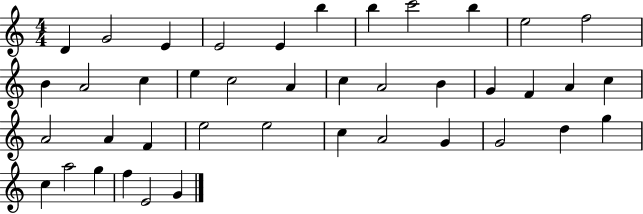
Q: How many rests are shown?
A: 0